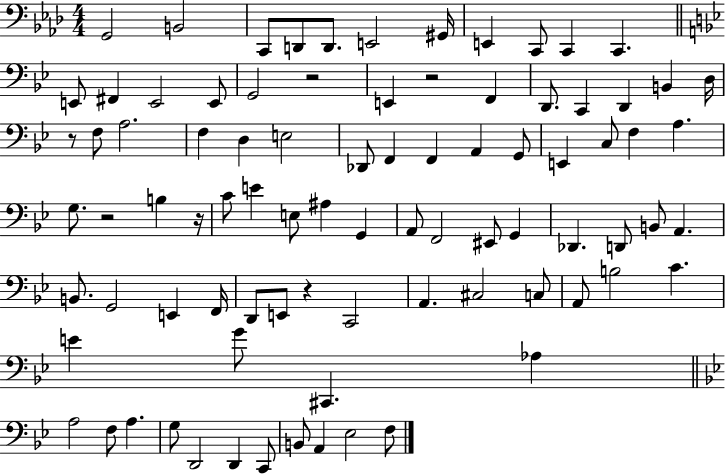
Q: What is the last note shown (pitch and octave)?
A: F3